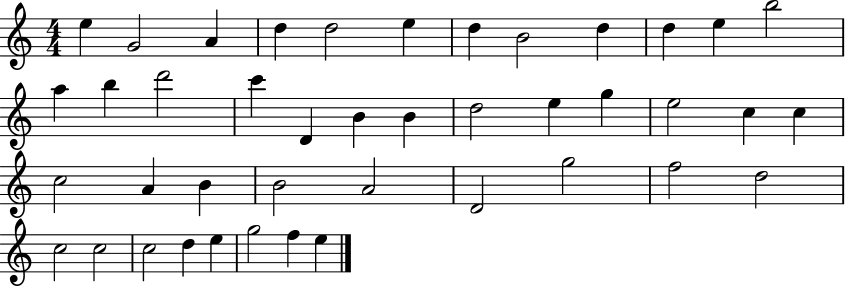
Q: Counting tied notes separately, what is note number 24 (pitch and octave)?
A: C5